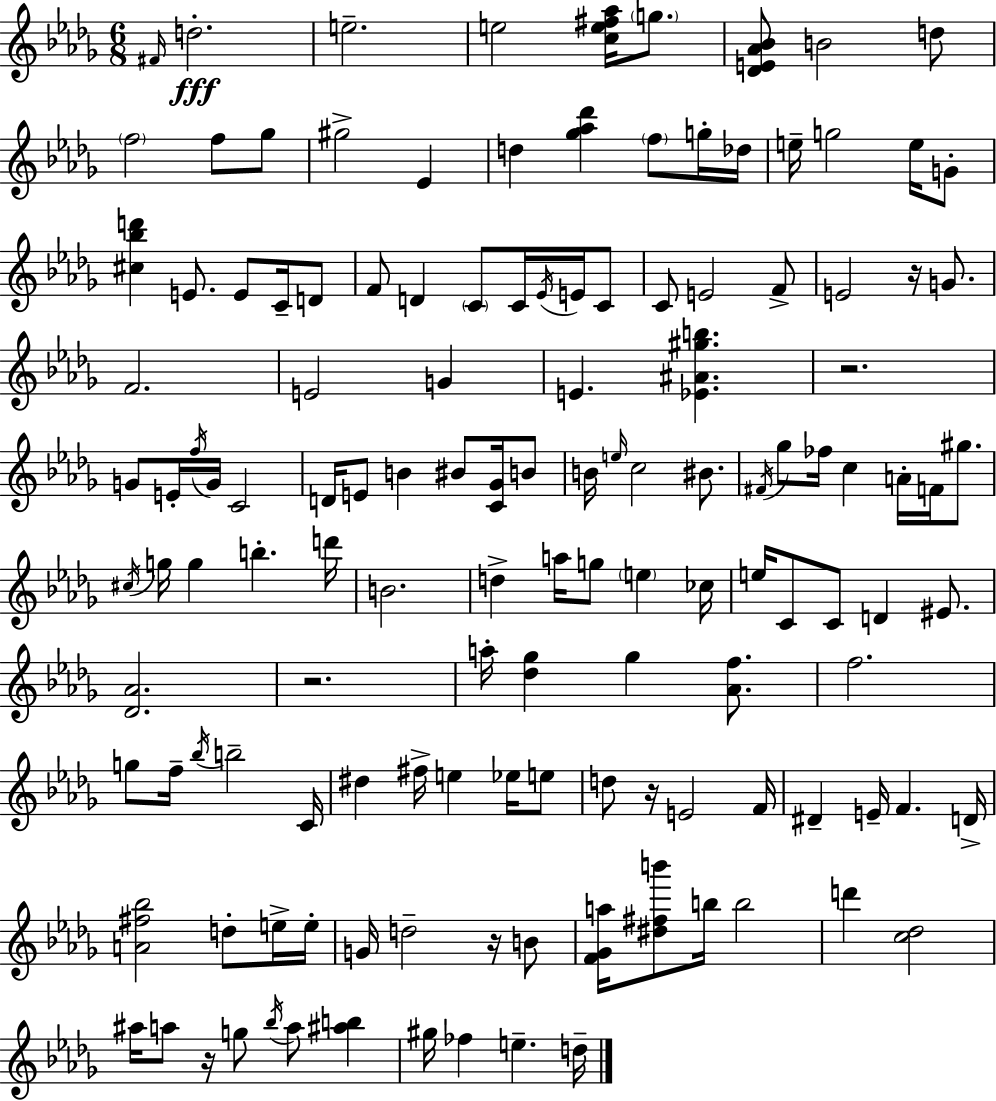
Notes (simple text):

{F#4/s} D5/h. E5/h. E5/h [C5,E5,F#5,Ab5]/s G5/e. [Db4,E4,Ab4,Bb4]/e B4/h D5/e F5/h F5/e Gb5/e G#5/h Eb4/q D5/q [Gb5,Ab5,Db6]/q F5/e G5/s Db5/s E5/s G5/h E5/s G4/e [C#5,Bb5,D6]/q E4/e. E4/e C4/s D4/e F4/e D4/q C4/e C4/s {Eb4/s} E4/s C4/e C4/e E4/h F4/e E4/h R/s G4/e. F4/h. E4/h G4/q E4/q. [Eb4,A#4,G#5,B5]/q. R/h. G4/e E4/s {F5/s} G4/s C4/h D4/s E4/e B4/q B#4/e [C4,Gb4]/s B4/e B4/s {E5/s} C5/h B#4/e. {F#4/s} Gb5/e Fb5/s C5/q A4/s F4/s G#5/e. {C#5/s} G5/s G5/q B5/q. D6/s B4/h. D5/q A5/s G5/e E5/q Cb5/s E5/s C4/e C4/e D4/q E#4/e. [Db4,Ab4]/h. R/h. A5/s [Db5,Gb5]/q Gb5/q [Ab4,F5]/e. F5/h. G5/e F5/s {Bb5/s} B5/h C4/s D#5/q F#5/s E5/q Eb5/s E5/e D5/e R/s E4/h F4/s D#4/q E4/s F4/q. D4/s [A4,F#5,Bb5]/h D5/e E5/s E5/s G4/s D5/h R/s B4/e [F4,Gb4,A5]/s [D#5,F#5,B6]/e B5/s B5/h D6/q [C5,Db5]/h A#5/s A5/e R/s G5/e {Bb5/s} A5/e [A#5,B5]/q G#5/s Fb5/q E5/q. D5/s